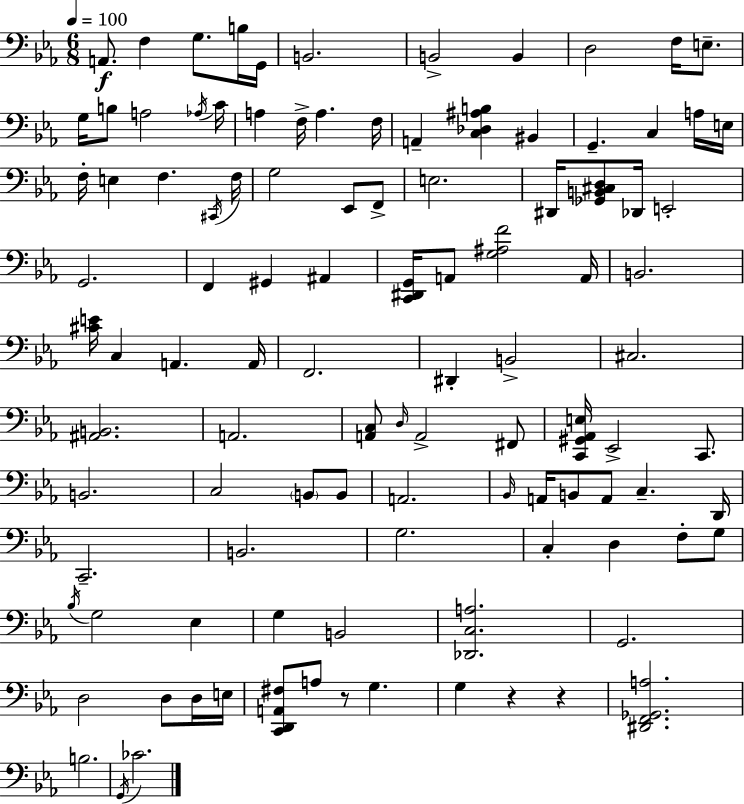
{
  \clef bass
  \numericTimeSignature
  \time 6/8
  \key c \minor
  \tempo 4 = 100
  a,8.\f f4 g8. b16 g,16 | b,2. | b,2-> b,4 | d2 f16 e8.-- | \break g16 b8 a2 \acciaccatura { aes16 } c'16 | a4 f16-> a4. f16 | a,4-- <c des ais b>4 bis,4 | g,4.-- c4 a16 e16 | \break f16-. e4 f4. \acciaccatura { cis,16 } f16 | g2 ees,8 f,8-> | e2. | dis,16 <ges, b, cis d>8 des,16 e,2-. | \break g,2. | f,4 gis,4 ais,4 | <c, dis, g,>16 a,8 <g ais f'>2 a,16 | b,2. | \break <cis' e'>16 c4 a,4. a,16 | f,2. | dis,4-. b,2-> | cis2. | \break <ais, b,>2. | a,2. | <a, c>8 \grace { d16 } a,2-> fis,8 | <c, gis, aes, e>16 ees,2-> c,8. | \break b,2. | c2 \parenthesize b,8 b,8 | a,2. | \grace { bes,16 } a,16 b,8 a,8 c4.-- d,16 | \break c,2.-- | b,2. | g2. | c4-. d4 f8-. g8 | \break \acciaccatura { bes16 } g2 ees4 | g4 b,2 | <des, c a>2. | g,2. | \break d2 d8 d16 e16 | <c, d, a, fis>8 a8 r8 g4. | g4 r4 r4 | <dis, f, ges, a>2. | \break b2. | \acciaccatura { g,16 } ces'2. | \bar "|."
}